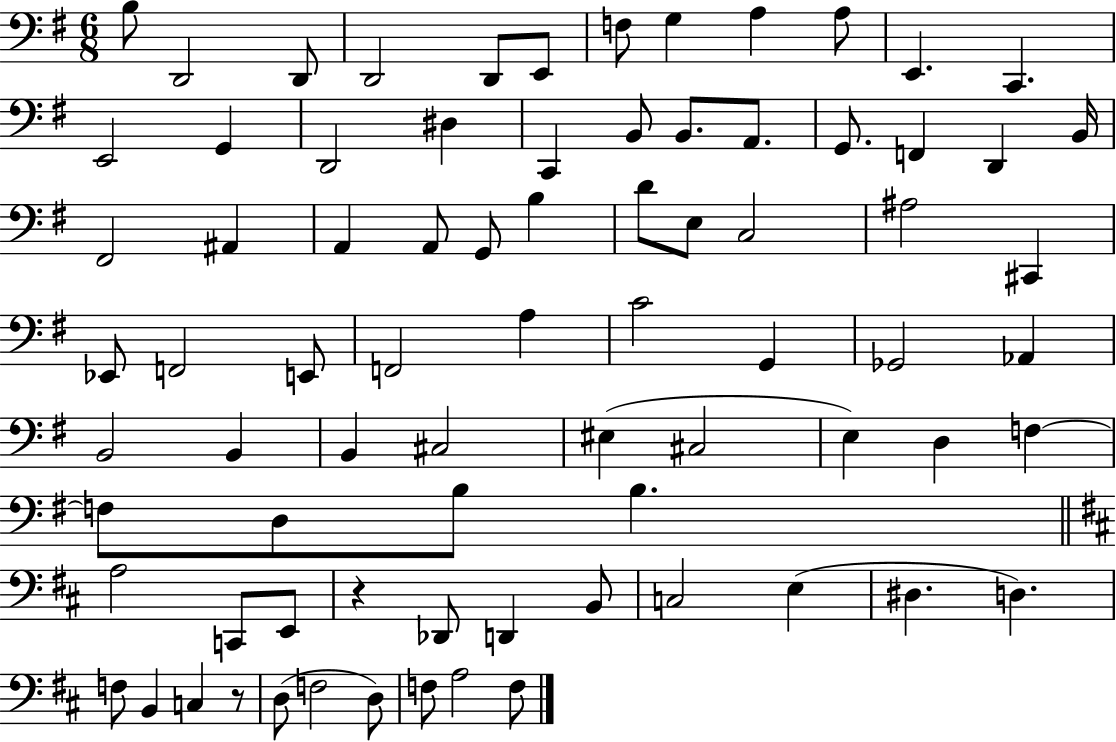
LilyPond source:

{
  \clef bass
  \numericTimeSignature
  \time 6/8
  \key g \major
  b8 d,2 d,8 | d,2 d,8 e,8 | f8 g4 a4 a8 | e,4. c,4. | \break e,2 g,4 | d,2 dis4 | c,4 b,8 b,8. a,8. | g,8. f,4 d,4 b,16 | \break fis,2 ais,4 | a,4 a,8 g,8 b4 | d'8 e8 c2 | ais2 cis,4 | \break ees,8 f,2 e,8 | f,2 a4 | c'2 g,4 | ges,2 aes,4 | \break b,2 b,4 | b,4 cis2 | eis4( cis2 | e4) d4 f4~ | \break f8 d8 b8 b4. | \bar "||" \break \key d \major a2 c,8 e,8 | r4 des,8 d,4 b,8 | c2 e4( | dis4. d4.) | \break f8 b,4 c4 r8 | d8( f2 d8) | f8 a2 f8 | \bar "|."
}